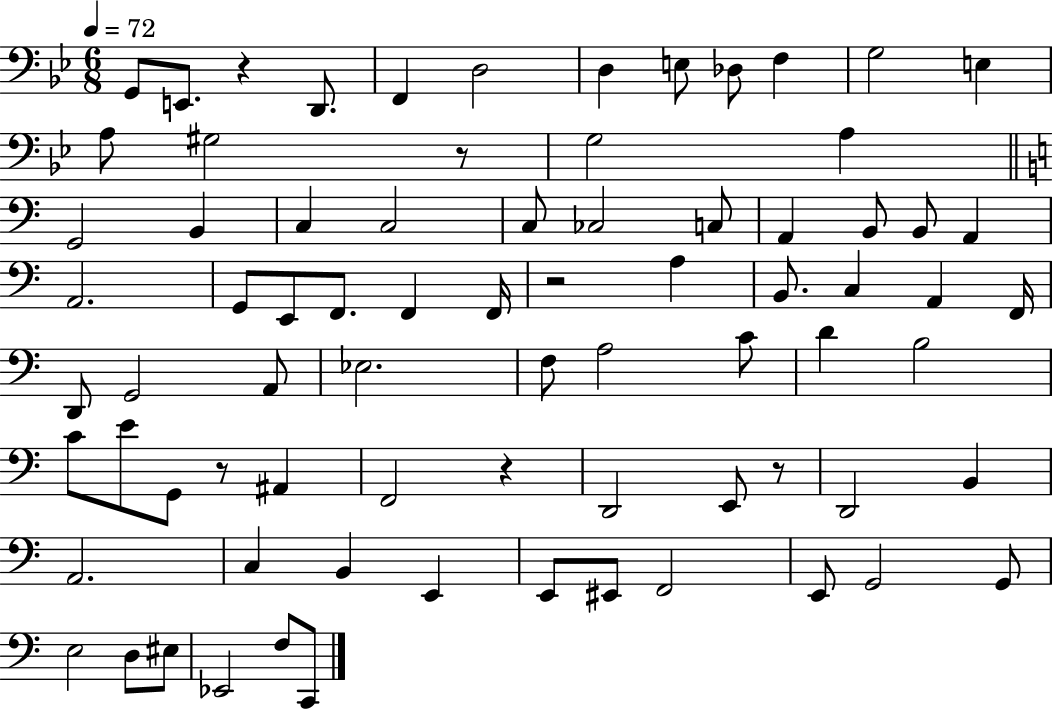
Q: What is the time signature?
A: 6/8